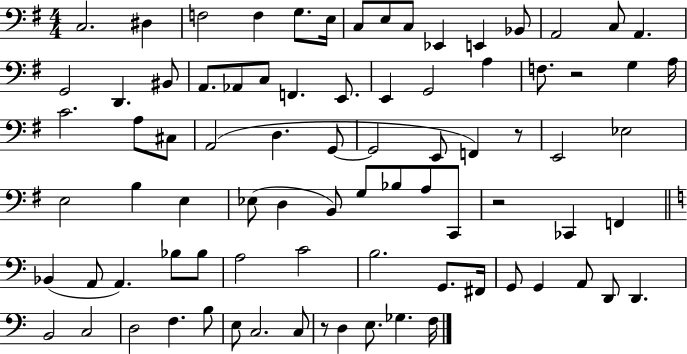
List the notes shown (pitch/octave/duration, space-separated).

C3/h. D#3/q F3/h F3/q G3/e. E3/s C3/e E3/e C3/e Eb2/q E2/q Bb2/e A2/h C3/e A2/q. G2/h D2/q. B#2/e A2/e. Ab2/e C3/e F2/q. E2/e. E2/q G2/h A3/q F3/e. R/h G3/q A3/s C4/h. A3/e C#3/e A2/h D3/q. G2/e G2/h E2/e F2/q R/e E2/h Eb3/h E3/h B3/q E3/q Eb3/e D3/q B2/e G3/e Bb3/e A3/e C2/e R/h Cb2/q F2/q Bb2/q A2/e A2/q. Bb3/e Bb3/e A3/h C4/h B3/h. G2/e. F#2/s G2/e G2/q A2/e D2/e D2/q. B2/h C3/h D3/h F3/q. B3/e E3/e C3/h. C3/e R/e D3/q E3/e. Gb3/q. F3/s